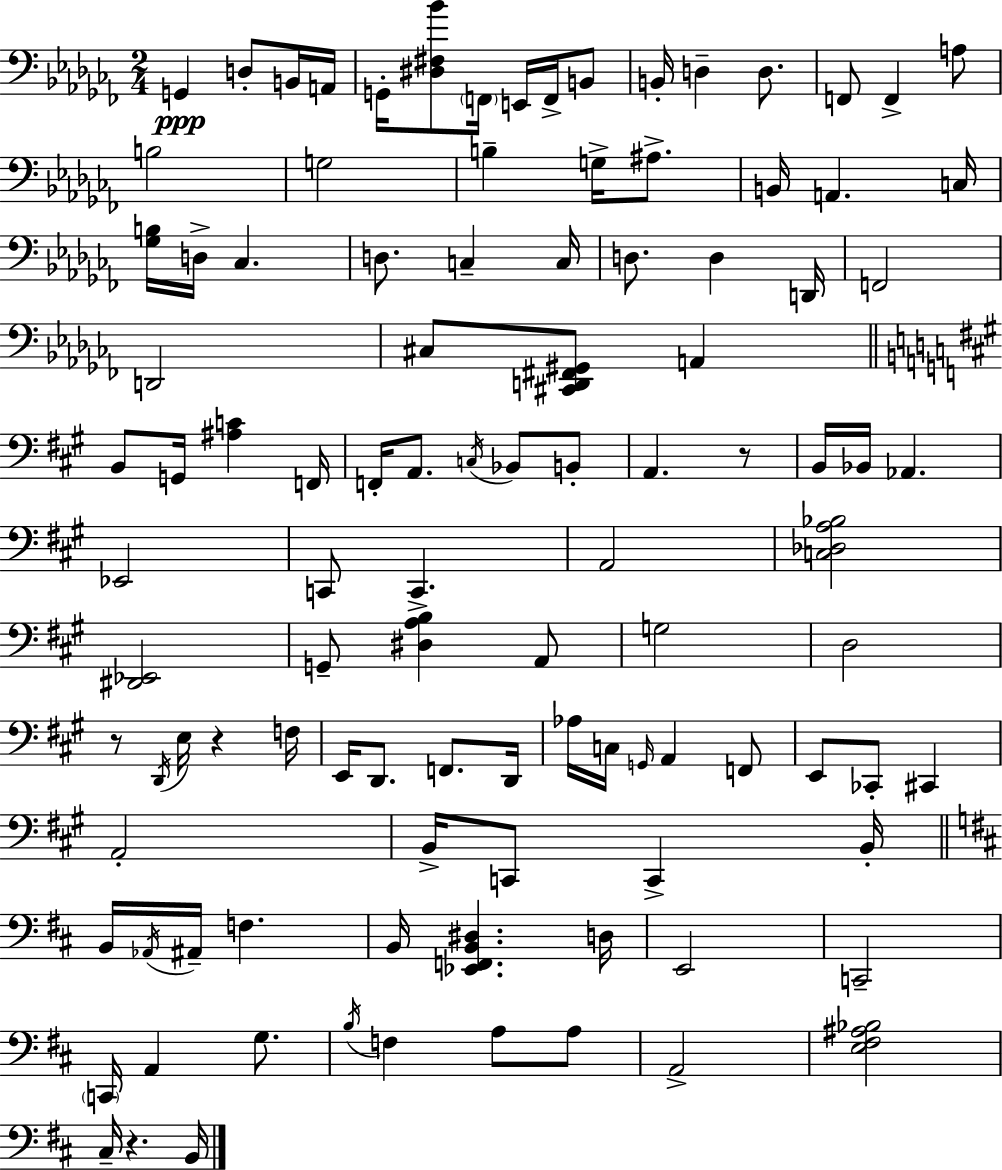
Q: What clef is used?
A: bass